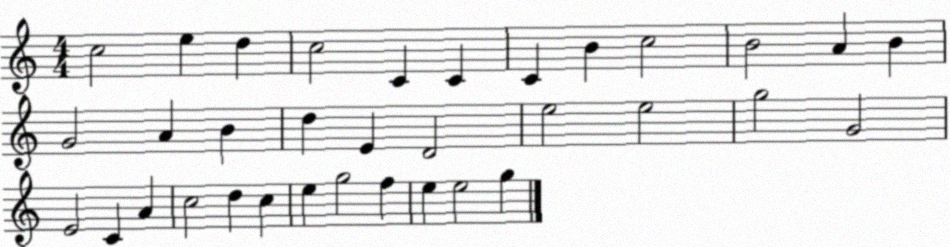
X:1
T:
M:4/4
L:1/8
K:C
c4 e2 d2 | c4 C2 C2 | C2 B2 c4 | B4 A2 B2 |
G4 A2 B2 | d2 E2 D4 | e4 e4 | g4 G4 |
E4 C2 A2 | c4 d2 c2 | e2 g4 f2 | e2 e4 g2 |]